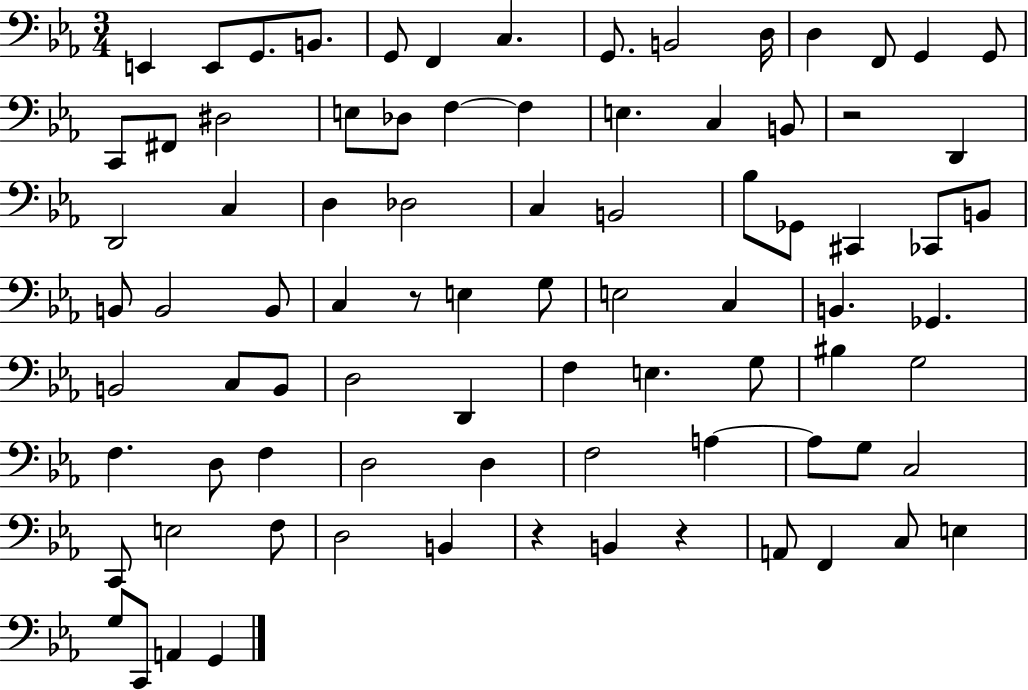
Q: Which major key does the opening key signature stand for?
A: Eb major